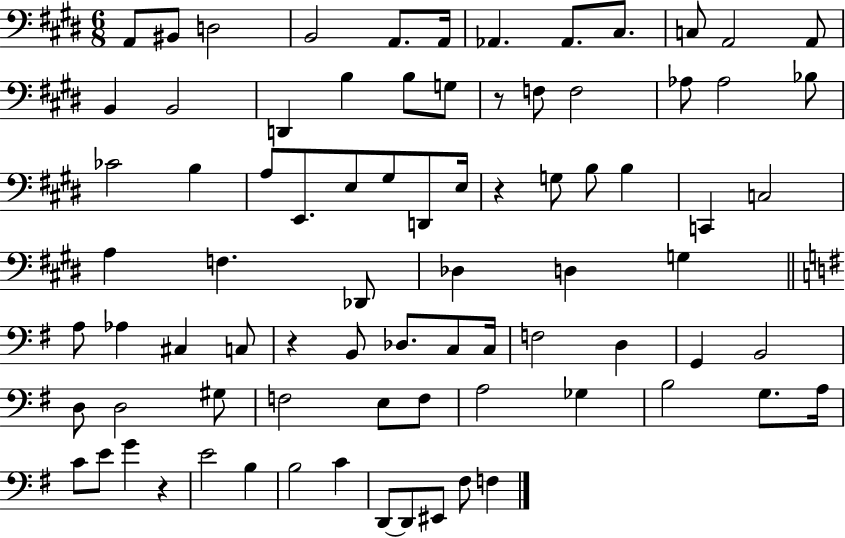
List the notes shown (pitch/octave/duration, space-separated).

A2/e B#2/e D3/h B2/h A2/e. A2/s Ab2/q. Ab2/e. C#3/e. C3/e A2/h A2/e B2/q B2/h D2/q B3/q B3/e G3/e R/e F3/e F3/h Ab3/e Ab3/h Bb3/e Cb4/h B3/q A3/e E2/e. E3/e G#3/e D2/e E3/s R/q G3/e B3/e B3/q C2/q C3/h A3/q F3/q. Db2/e Db3/q D3/q G3/q A3/e Ab3/q C#3/q C3/e R/q B2/e Db3/e. C3/e C3/s F3/h D3/q G2/q B2/h D3/e D3/h G#3/e F3/h E3/e F3/e A3/h Gb3/q B3/h G3/e. A3/s C4/e E4/e G4/q R/q E4/h B3/q B3/h C4/q D2/e D2/e E#2/e F#3/e F3/q